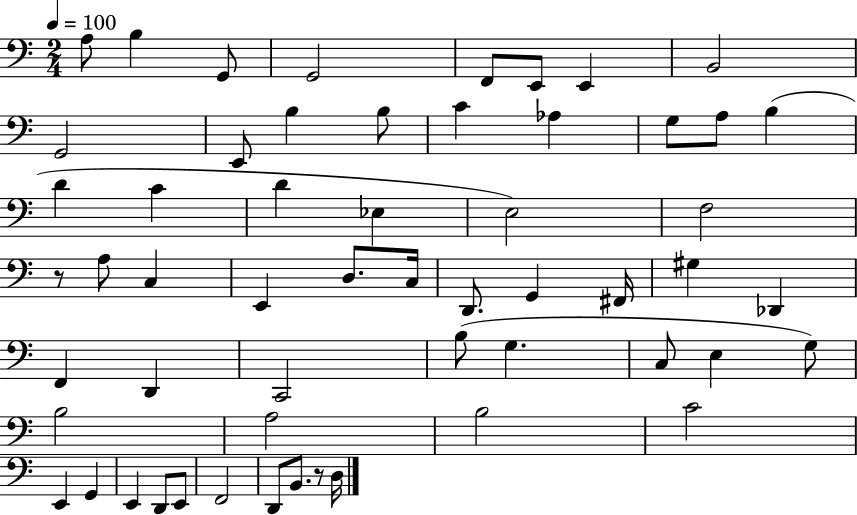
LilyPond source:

{
  \clef bass
  \numericTimeSignature
  \time 2/4
  \key c \major
  \tempo 4 = 100
  a8 b4 g,8 | g,2 | f,8 e,8 e,4 | b,2 | \break g,2 | e,8 b4 b8 | c'4 aes4 | g8 a8 b4( | \break d'4 c'4 | d'4 ees4 | e2) | f2 | \break r8 a8 c4 | e,4 d8. c16 | d,8. g,4 fis,16 | gis4 des,4 | \break f,4 d,4 | c,2 | b8( g4. | c8 e4 g8) | \break b2 | a2 | b2 | c'2 | \break e,4 g,4 | e,4 d,8 e,8 | f,2 | d,8 b,8. r8 d16 | \break \bar "|."
}